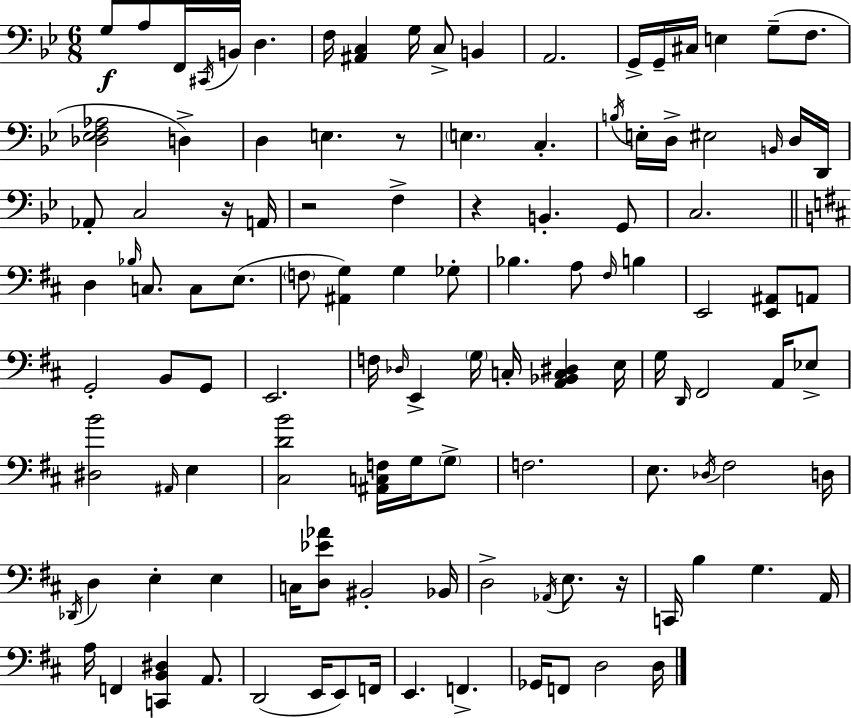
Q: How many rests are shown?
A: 5